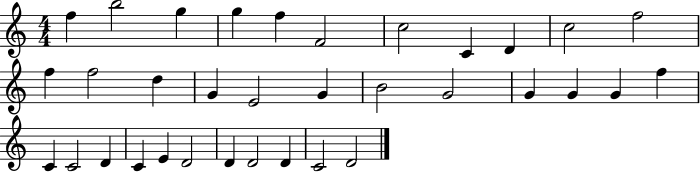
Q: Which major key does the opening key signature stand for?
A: C major